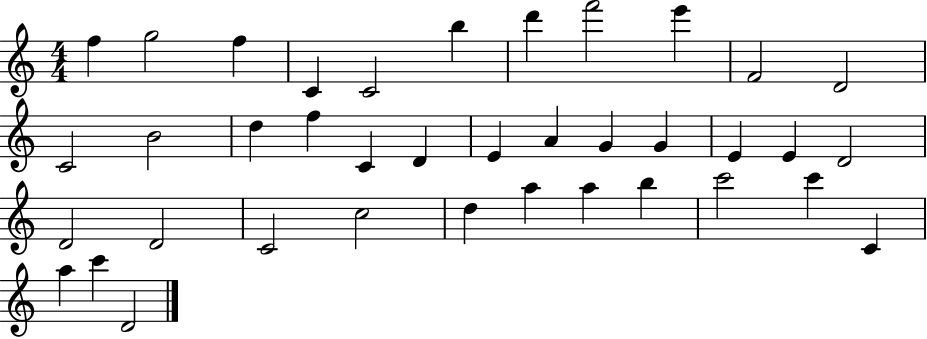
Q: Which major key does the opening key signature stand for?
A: C major